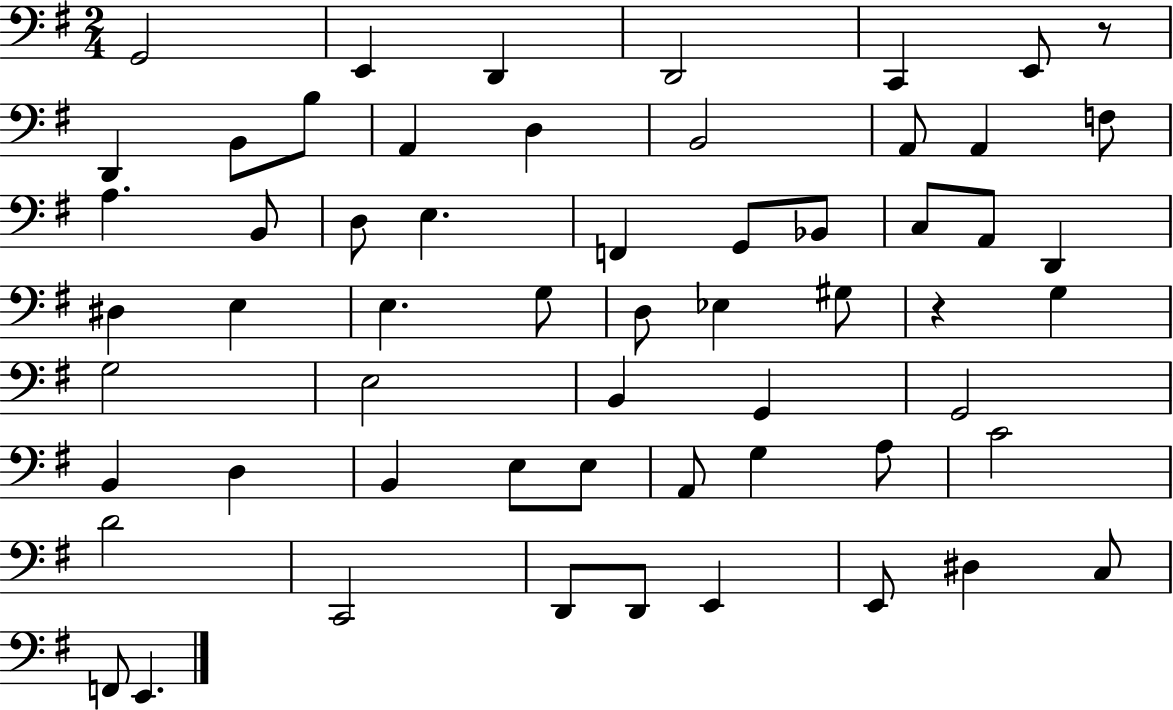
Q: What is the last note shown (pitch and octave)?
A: E2